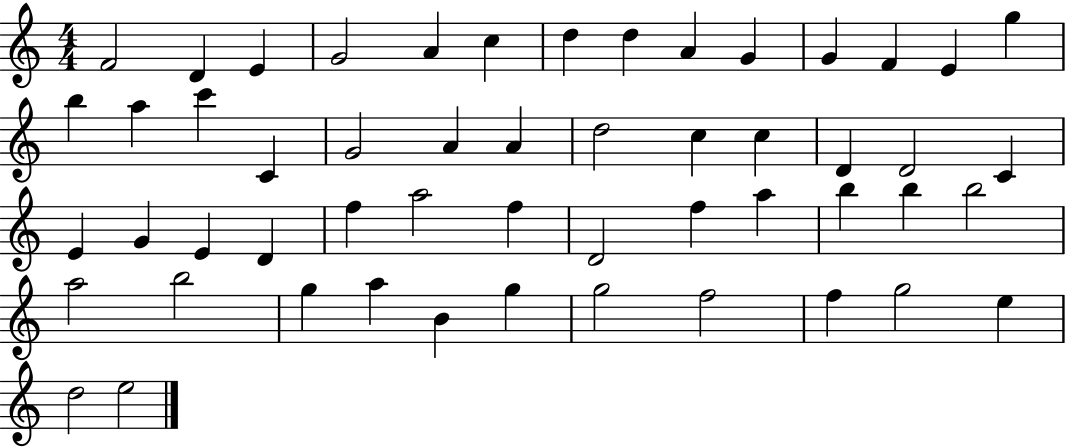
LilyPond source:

{
  \clef treble
  \numericTimeSignature
  \time 4/4
  \key c \major
  f'2 d'4 e'4 | g'2 a'4 c''4 | d''4 d''4 a'4 g'4 | g'4 f'4 e'4 g''4 | \break b''4 a''4 c'''4 c'4 | g'2 a'4 a'4 | d''2 c''4 c''4 | d'4 d'2 c'4 | \break e'4 g'4 e'4 d'4 | f''4 a''2 f''4 | d'2 f''4 a''4 | b''4 b''4 b''2 | \break a''2 b''2 | g''4 a''4 b'4 g''4 | g''2 f''2 | f''4 g''2 e''4 | \break d''2 e''2 | \bar "|."
}